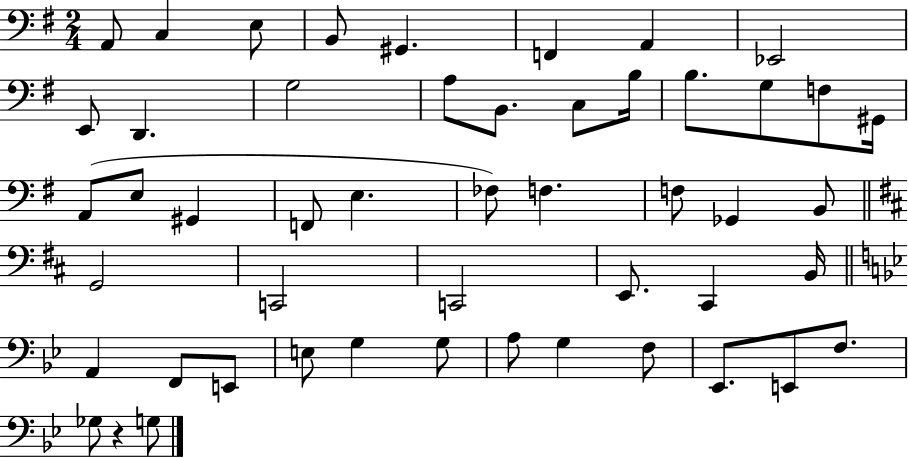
A2/e C3/q E3/e B2/e G#2/q. F2/q A2/q Eb2/h E2/e D2/q. G3/h A3/e B2/e. C3/e B3/s B3/e. G3/e F3/e G#2/s A2/e E3/e G#2/q F2/e E3/q. Fb3/e F3/q. F3/e Gb2/q B2/e G2/h C2/h C2/h E2/e. C#2/q B2/s A2/q F2/e E2/e E3/e G3/q G3/e A3/e G3/q F3/e Eb2/e. E2/e F3/e. Gb3/e R/q G3/e